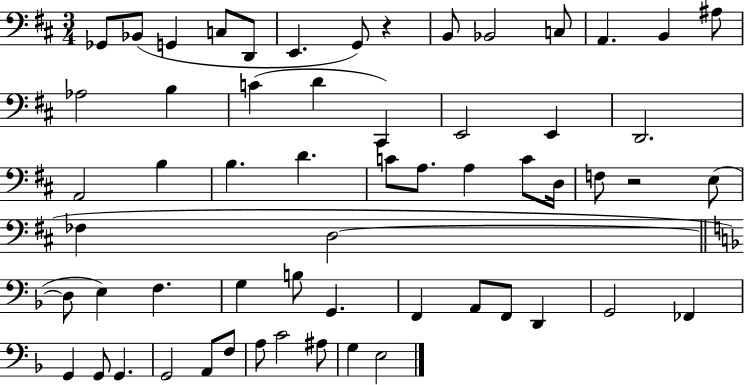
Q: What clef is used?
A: bass